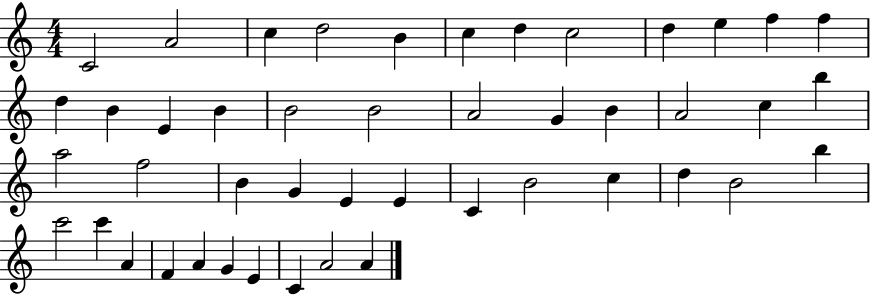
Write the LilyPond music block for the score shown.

{
  \clef treble
  \numericTimeSignature
  \time 4/4
  \key c \major
  c'2 a'2 | c''4 d''2 b'4 | c''4 d''4 c''2 | d''4 e''4 f''4 f''4 | \break d''4 b'4 e'4 b'4 | b'2 b'2 | a'2 g'4 b'4 | a'2 c''4 b''4 | \break a''2 f''2 | b'4 g'4 e'4 e'4 | c'4 b'2 c''4 | d''4 b'2 b''4 | \break c'''2 c'''4 a'4 | f'4 a'4 g'4 e'4 | c'4 a'2 a'4 | \bar "|."
}